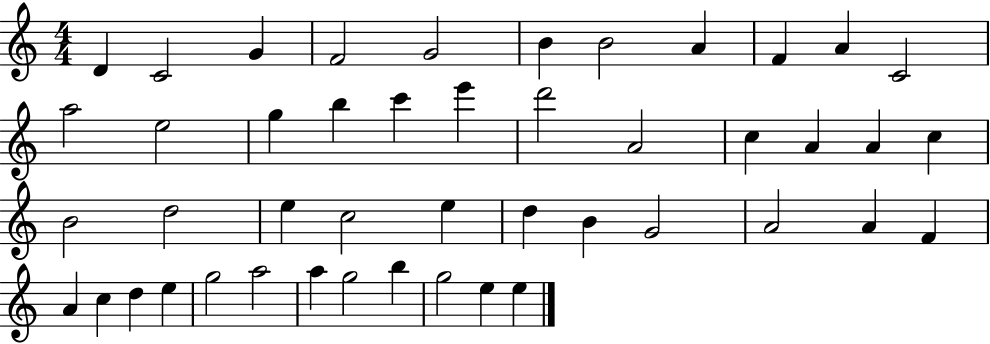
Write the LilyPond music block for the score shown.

{
  \clef treble
  \numericTimeSignature
  \time 4/4
  \key c \major
  d'4 c'2 g'4 | f'2 g'2 | b'4 b'2 a'4 | f'4 a'4 c'2 | \break a''2 e''2 | g''4 b''4 c'''4 e'''4 | d'''2 a'2 | c''4 a'4 a'4 c''4 | \break b'2 d''2 | e''4 c''2 e''4 | d''4 b'4 g'2 | a'2 a'4 f'4 | \break a'4 c''4 d''4 e''4 | g''2 a''2 | a''4 g''2 b''4 | g''2 e''4 e''4 | \break \bar "|."
}